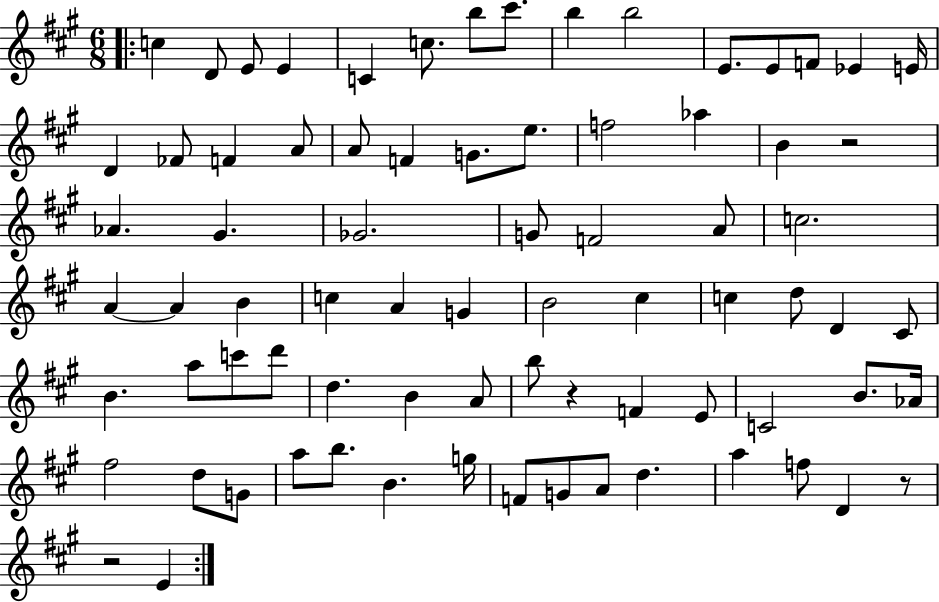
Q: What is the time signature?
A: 6/8